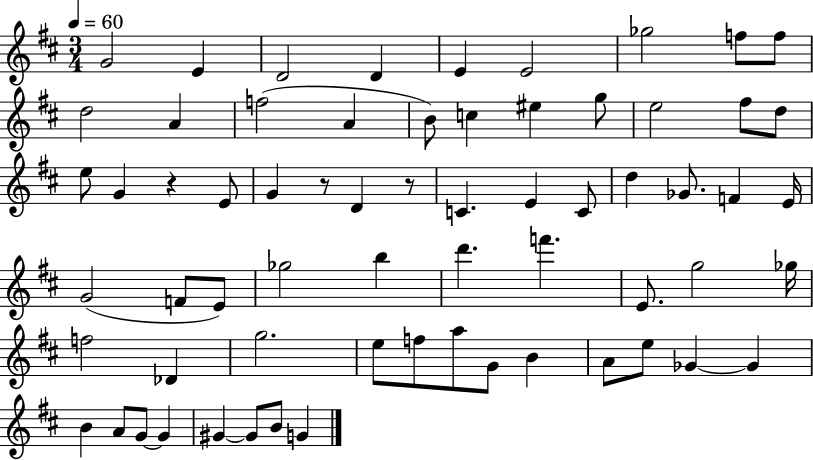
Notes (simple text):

G4/h E4/q D4/h D4/q E4/q E4/h Gb5/h F5/e F5/e D5/h A4/q F5/h A4/q B4/e C5/q E#5/q G5/e E5/h F#5/e D5/e E5/e G4/q R/q E4/e G4/q R/e D4/q R/e C4/q. E4/q C4/e D5/q Gb4/e. F4/q E4/s G4/h F4/e E4/e Gb5/h B5/q D6/q. F6/q. E4/e. G5/h Gb5/s F5/h Db4/q G5/h. E5/e F5/e A5/e G4/e B4/q A4/e E5/e Gb4/q Gb4/q B4/q A4/e G4/e G4/q G#4/q G#4/e B4/e G4/q